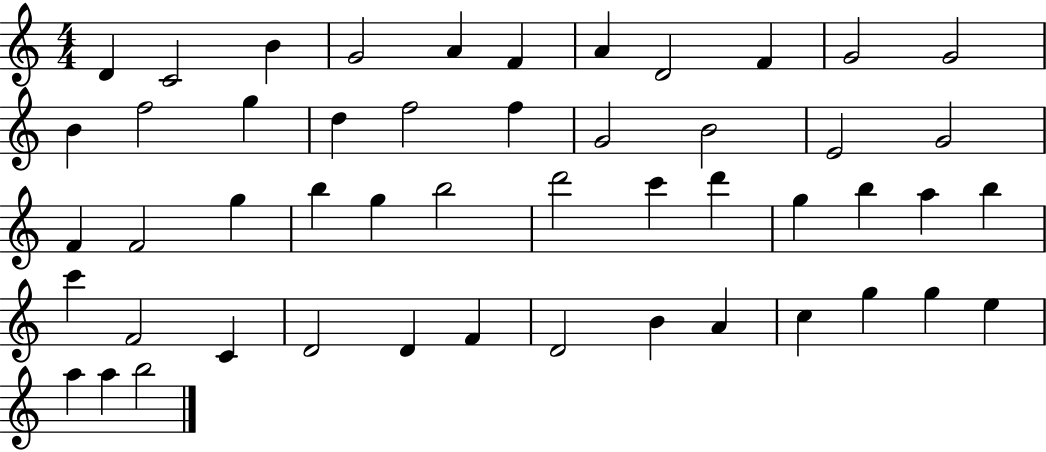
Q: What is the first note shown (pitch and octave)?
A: D4